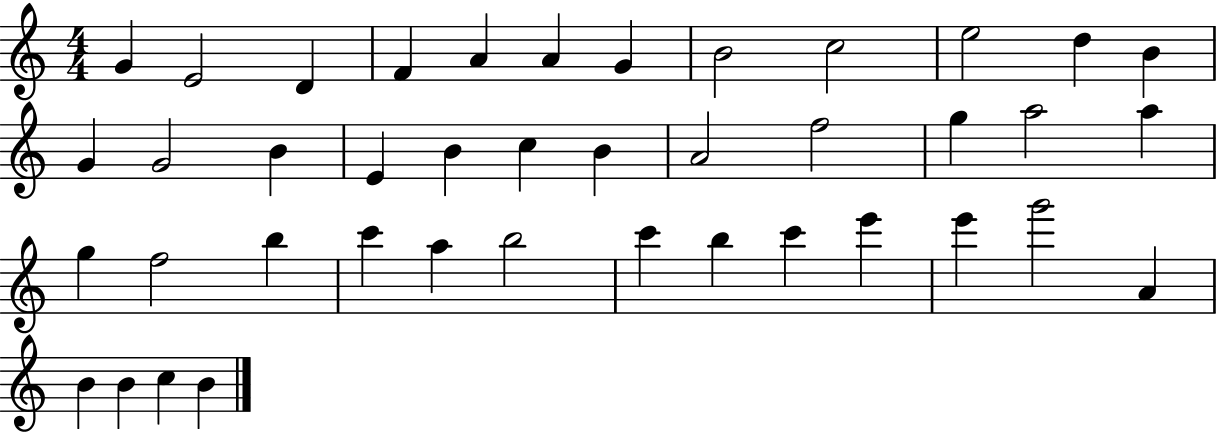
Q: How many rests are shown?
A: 0